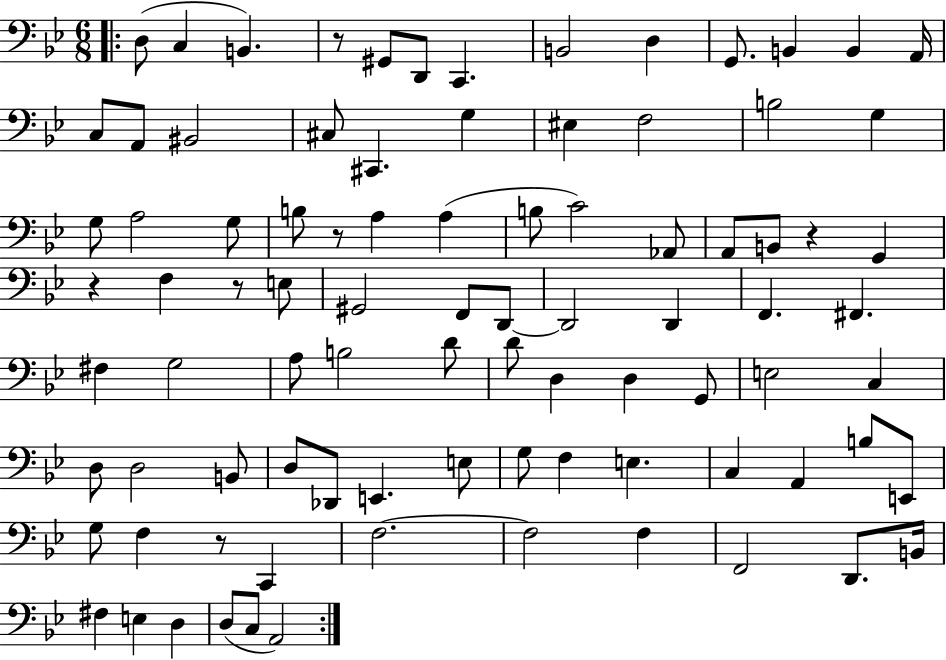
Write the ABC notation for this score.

X:1
T:
M:6/8
L:1/8
K:Bb clef=bass
|: (D, C,2 =B,,3) | z ^G,, D,, C,,3 | =B,,4 D,2 | G,,3/2 =B,,2 =B,,2 A,,/2 |
C, A,, ^B,,4 | ^C, ^C,,3 G,2 | ^E,2 F,4 | =B,4 G,2 |
G, A,4 G, | =B, z A,2 (A,2 | =B, C4) _A,, | A,, =B,, z2 G,,2 |
z2 F,2 z =E, | ^G,,4 F,, D,,- | D,,4 D,,2 | F,,3 ^F,,3 |
^F,2 G,4 | A, =B,4 D | D D,2 D,2 G,, | =E,4 C,2 |
D, D,4 =B,, | D, _D,, =E,,3 =E, | G, F,2 =E,3 | C,2 A,,2 =B, =E,, |
G, F,2 z C,,2 | F,6- | F,4 F,2 | F,,4 D,,3/2 =B,,/2 |
^F,2 =E,2 D,2 | (D, C, A,,4) :|